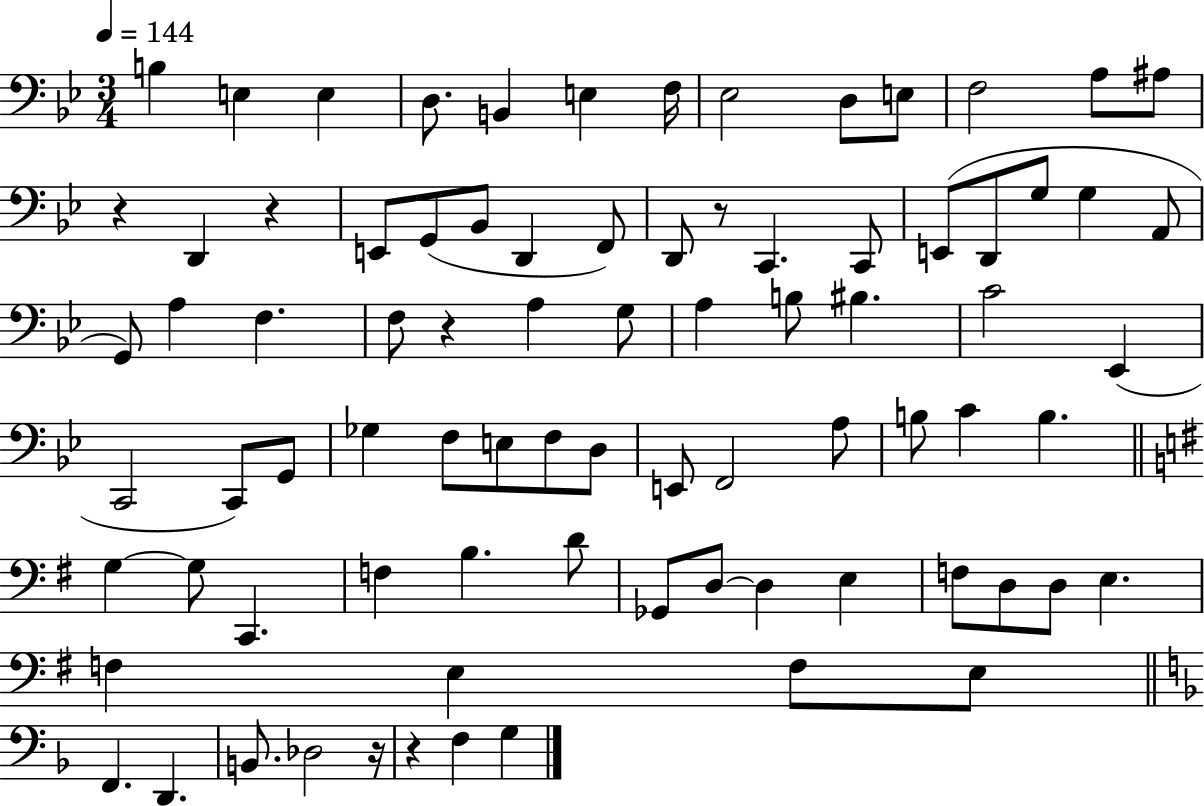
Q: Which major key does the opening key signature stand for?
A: Bb major